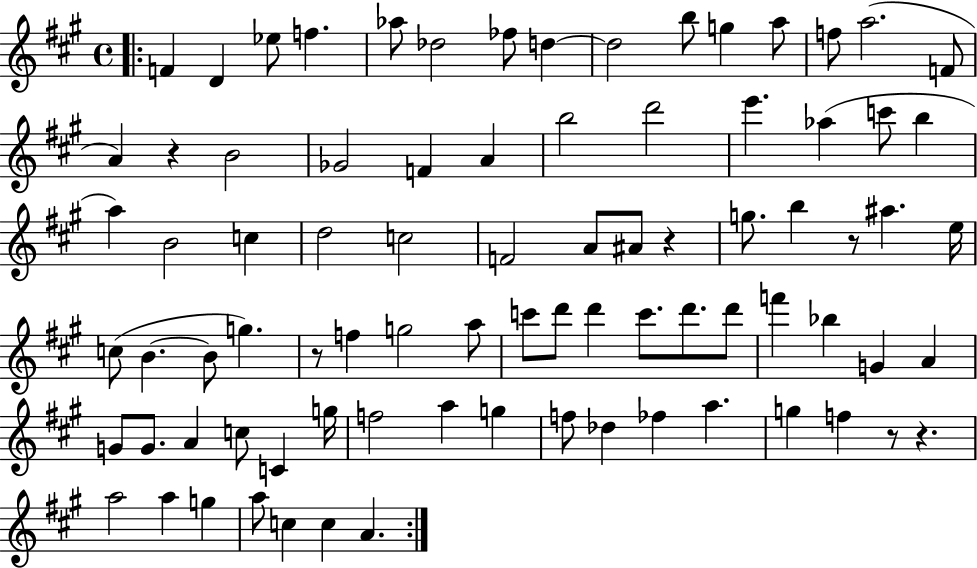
F4/q D4/q Eb5/e F5/q. Ab5/e Db5/h Fb5/e D5/q D5/h B5/e G5/q A5/e F5/e A5/h. F4/e A4/q R/q B4/h Gb4/h F4/q A4/q B5/h D6/h E6/q. Ab5/q C6/e B5/q A5/q B4/h C5/q D5/h C5/h F4/h A4/e A#4/e R/q G5/e. B5/q R/e A#5/q. E5/s C5/e B4/q. B4/e G5/q. R/e F5/q G5/h A5/e C6/e D6/e D6/q C6/e. D6/e. D6/e F6/q Bb5/q G4/q A4/q G4/e G4/e. A4/q C5/e C4/q G5/s F5/h A5/q G5/q F5/e Db5/q Fb5/q A5/q. G5/q F5/q R/e R/q. A5/h A5/q G5/q A5/e C5/q C5/q A4/q.